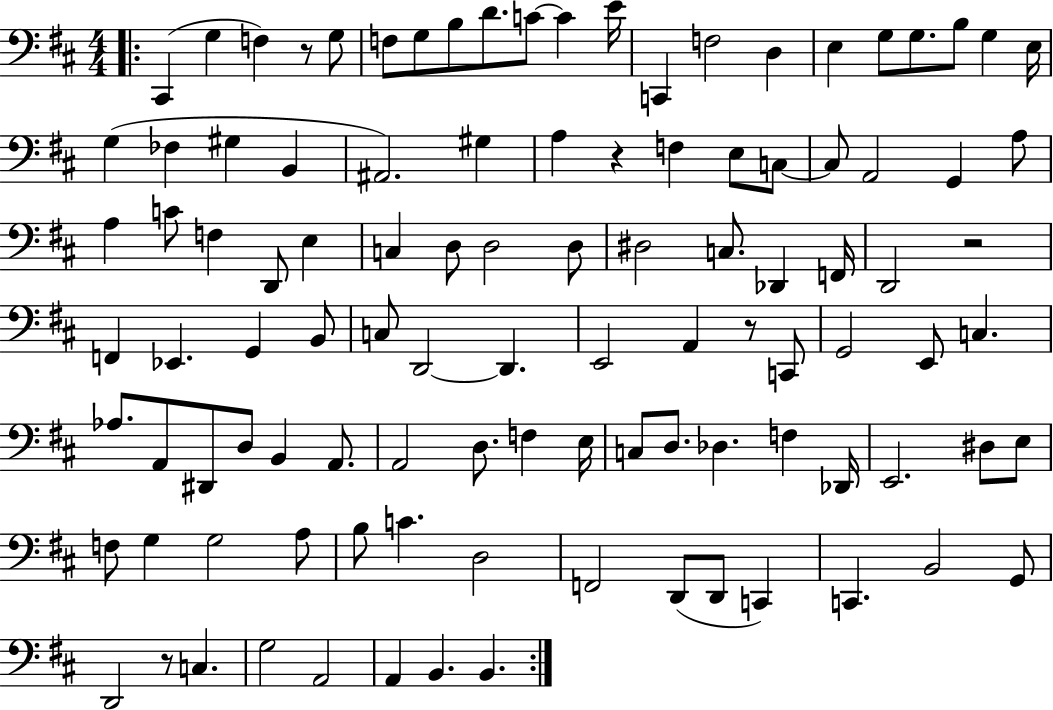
X:1
T:
M:4/4
L:1/8
K:D clef=bass
|: (C,,2 G,2 =F,2) z G, | =F, G, B, D3/2 =C- =C2 E/2 | =C,,2 =F,4 D,2 | E,2 G, G,3/2 B, G,2 E,/2 |
(G,2 _F,2 ^G,2 B,,2 | ^A,,6) ^G,2 | A,2 z2 =F,2 E, =C,- | =C, A,,4 G,,2 A, |
A,2 =C =F,2 D,, E,2 | =C,2 D, D,4 D, | ^D,4 =C,3/2 _D,,2 =F,,/2 | D,,4 z4 |
=F,,2 _E,,3 G,,2 B,, | =C, D,,4- D,,3 | E,,4 A,,2 z =C,, | G,,4 E,, =C,3 |
_A,3/2 =A,, ^D,, =D, B,,2 =A,,3/2 | A,,4 D,3/2 =F,2 E,/2 | =C, D,3/2 _D,3 =F,2 _D,,/2 | E,,6 ^D, E, |
=F, G,2 G,4 A, | B, =C3 D,4 | =F,,4 (D,, D,, =C,,2) | =C,,3 B,,4 G,, |
D,,4 z =C,3 | G,4 A,,4 | A,,2 B,,3 B,,3 :|